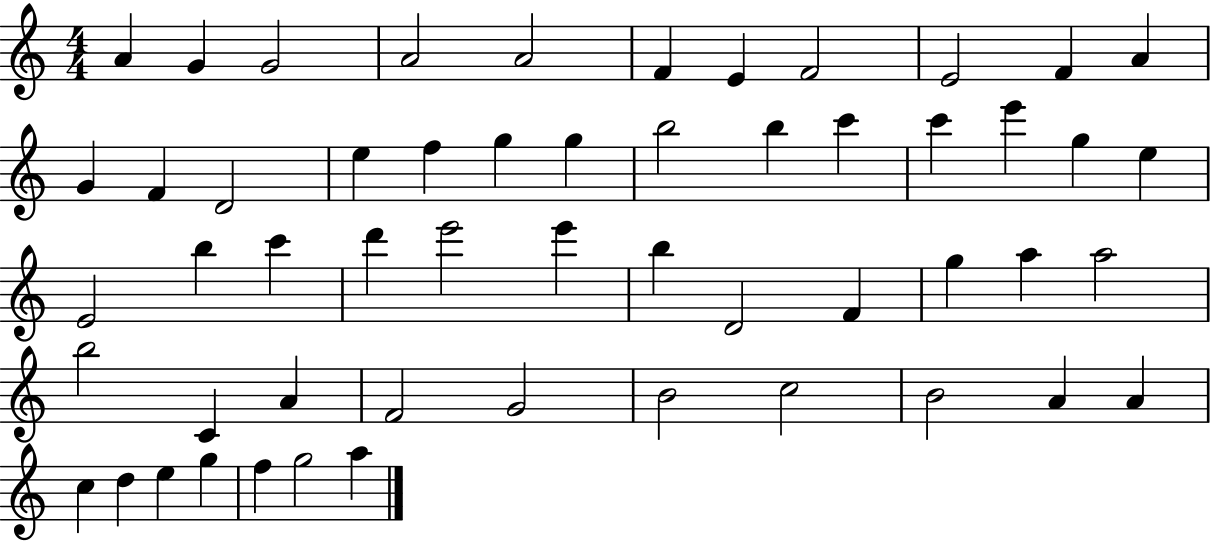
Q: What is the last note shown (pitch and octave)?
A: A5